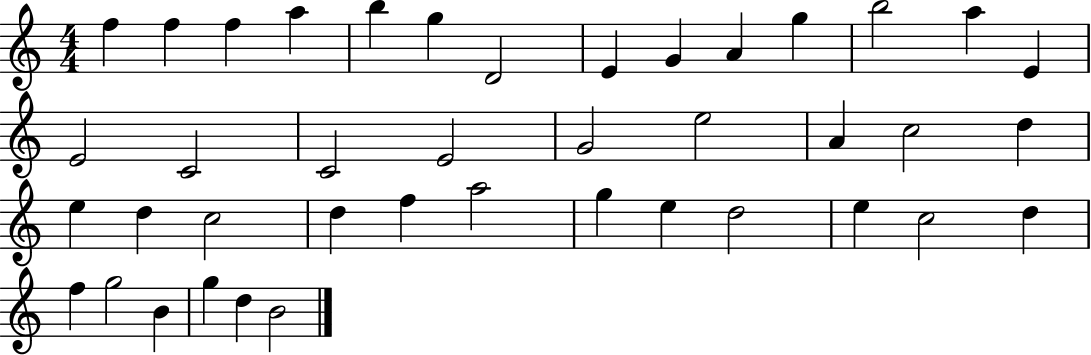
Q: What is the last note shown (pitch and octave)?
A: B4